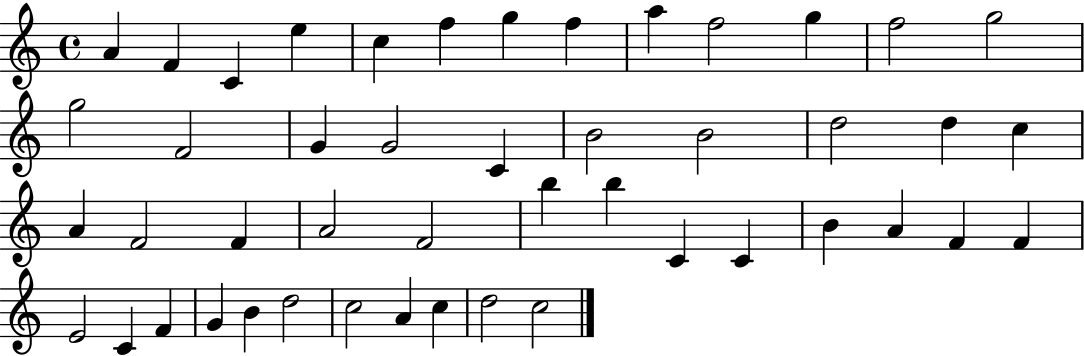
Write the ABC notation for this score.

X:1
T:
M:C
L:1/8
K:C
A2 F2 C2 e2 | c2 f2 g2 f2 | a2 f4 g2 | f4 g4 |
g4 F4 | G2 G4 C2 | B4 B4 | d4 d2 c2 |
A2 F4 F2 | A4 F4 | b2 b2 C2 C2 | B2 A2 F2 F2 |
E4 C2 F2 | G2 B2 d4 | c4 A2 c2 | d4 c4 |]